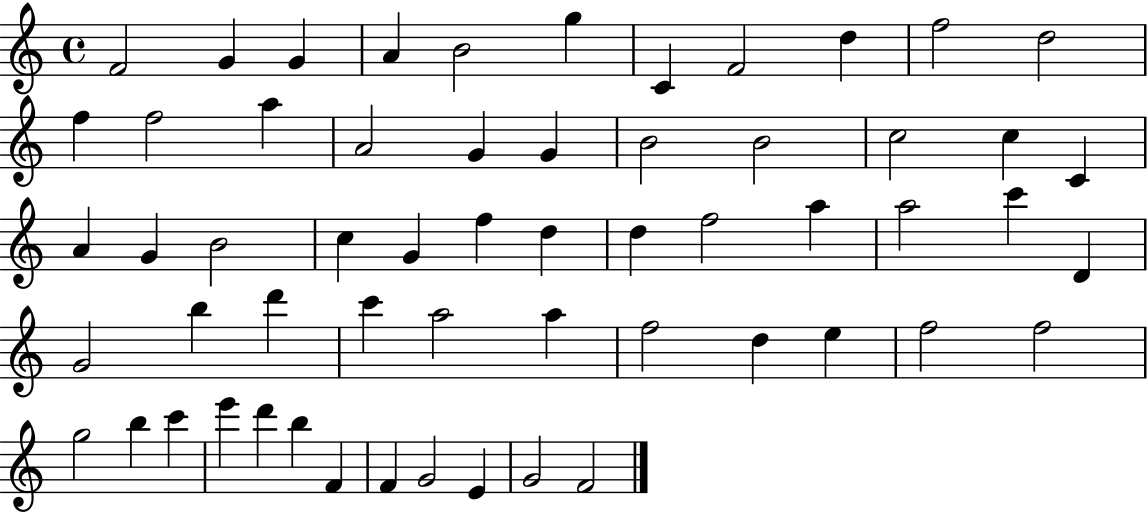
F4/h G4/q G4/q A4/q B4/h G5/q C4/q F4/h D5/q F5/h D5/h F5/q F5/h A5/q A4/h G4/q G4/q B4/h B4/h C5/h C5/q C4/q A4/q G4/q B4/h C5/q G4/q F5/q D5/q D5/q F5/h A5/q A5/h C6/q D4/q G4/h B5/q D6/q C6/q A5/h A5/q F5/h D5/q E5/q F5/h F5/h G5/h B5/q C6/q E6/q D6/q B5/q F4/q F4/q G4/h E4/q G4/h F4/h